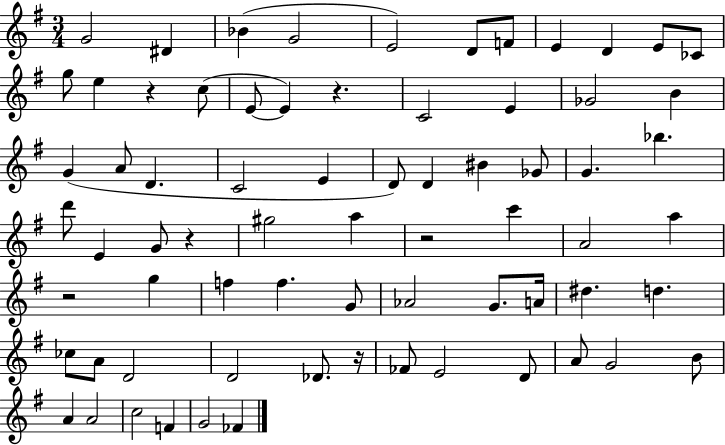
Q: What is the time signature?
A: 3/4